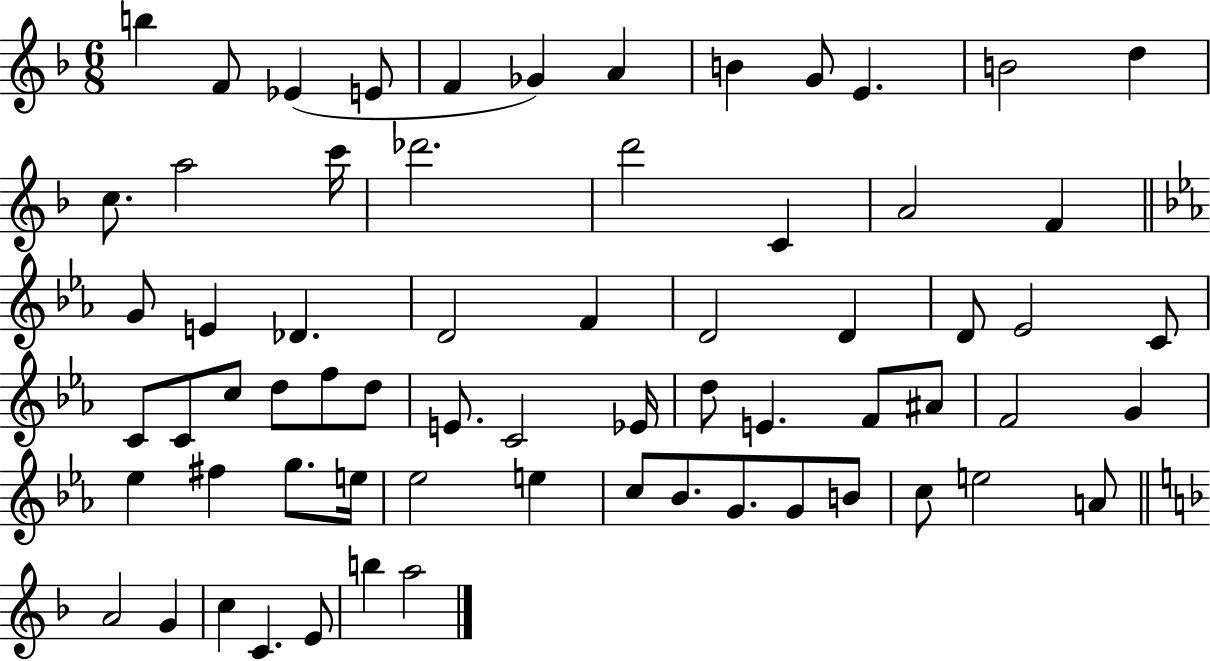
X:1
T:
M:6/8
L:1/8
K:F
=b2 F (_E2 =E | F2 _G2) A2 | =B2 G E3 | =B4 d2 |
c3/2 a4 c'/2 | _d'6 | d'4 C2 | A4 F2 ||
K:Eb
G =E2 _D3 | D4 F2 | D4 D2 | D E4 C |
C C c d f d | =E3/2 C4 _E/2 | d =E3 F ^A | F4 G2 |
e2 ^f2 g3/2 =e/2 | e4 =e2 | c B3/2 G3/2 G =B | c =e4 =A ||
K:Dm
A4 G2 | c2 C3 E | =b2 a4 |]